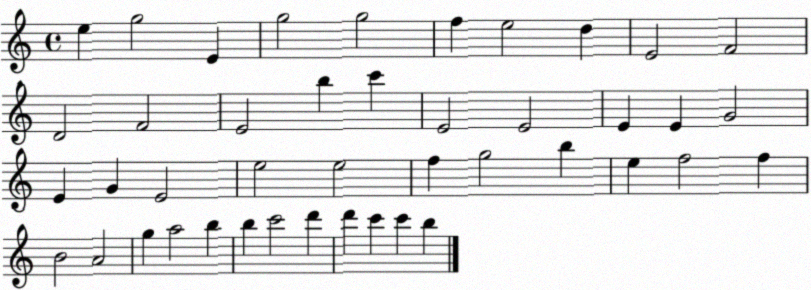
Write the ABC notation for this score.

X:1
T:
M:C
L:1/8
K:C
e2 g4 E2 | g4 g4 | f2 e4 d2 | E4 F4 |
D4 F4 | E4 b2 c'2 | E4 E4 | E2 E2 G4 |
E2 G2 E4 | e4 e4 | f2 g4 b2 | e2 f4 f2 |
B4 A4 | g2 a4 b2 | b2 c'4 d'2 | d'2 c'2 c'2 b2 |]